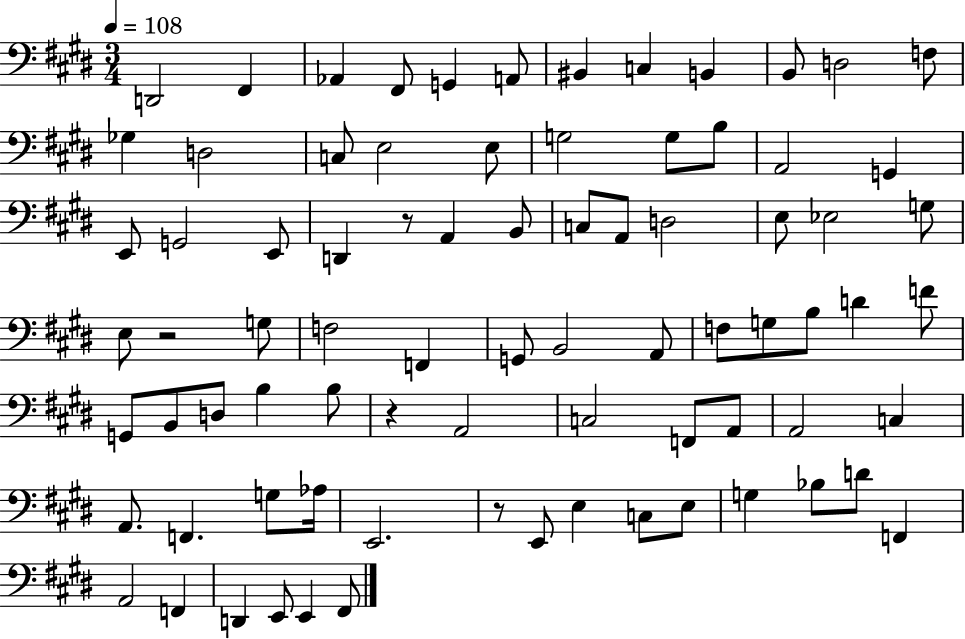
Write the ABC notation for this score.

X:1
T:
M:3/4
L:1/8
Q:1/4=108
K:E clef=bass
=D,,4 F,,2 | _A,,2 F,, =G,,2 =A,, | ^B,,2 =C,2 =B,,2 | B,, =D,4 =F, |
_G,2 =D,4 | =C, E,4 E, | =G,4 =G, B, | A,,4 =G,,2 |
E,, =G,,4 E,, | =D,,2 z A,,2 B,, | =C, A,, =D,4 | E, _E,4 =G, |
E, z4 =G, | =F,4 =F,,2 | =G,, B,,4 A,, | =F, =G, B, =D2 =F |
=G,, B,, =D, B,2 B, | z2 A,,4 | =C,4 =F,, A,, | A,,4 =C,2 |
A,,3/2 =F,,3 =G, _A,/2 | E,,6 | z E,, E,2 =C, E, | =G,2 _B, =D =F,,2 |
A,,4 =F,,2 | =D,,2 E,, E,,2 F,, |]